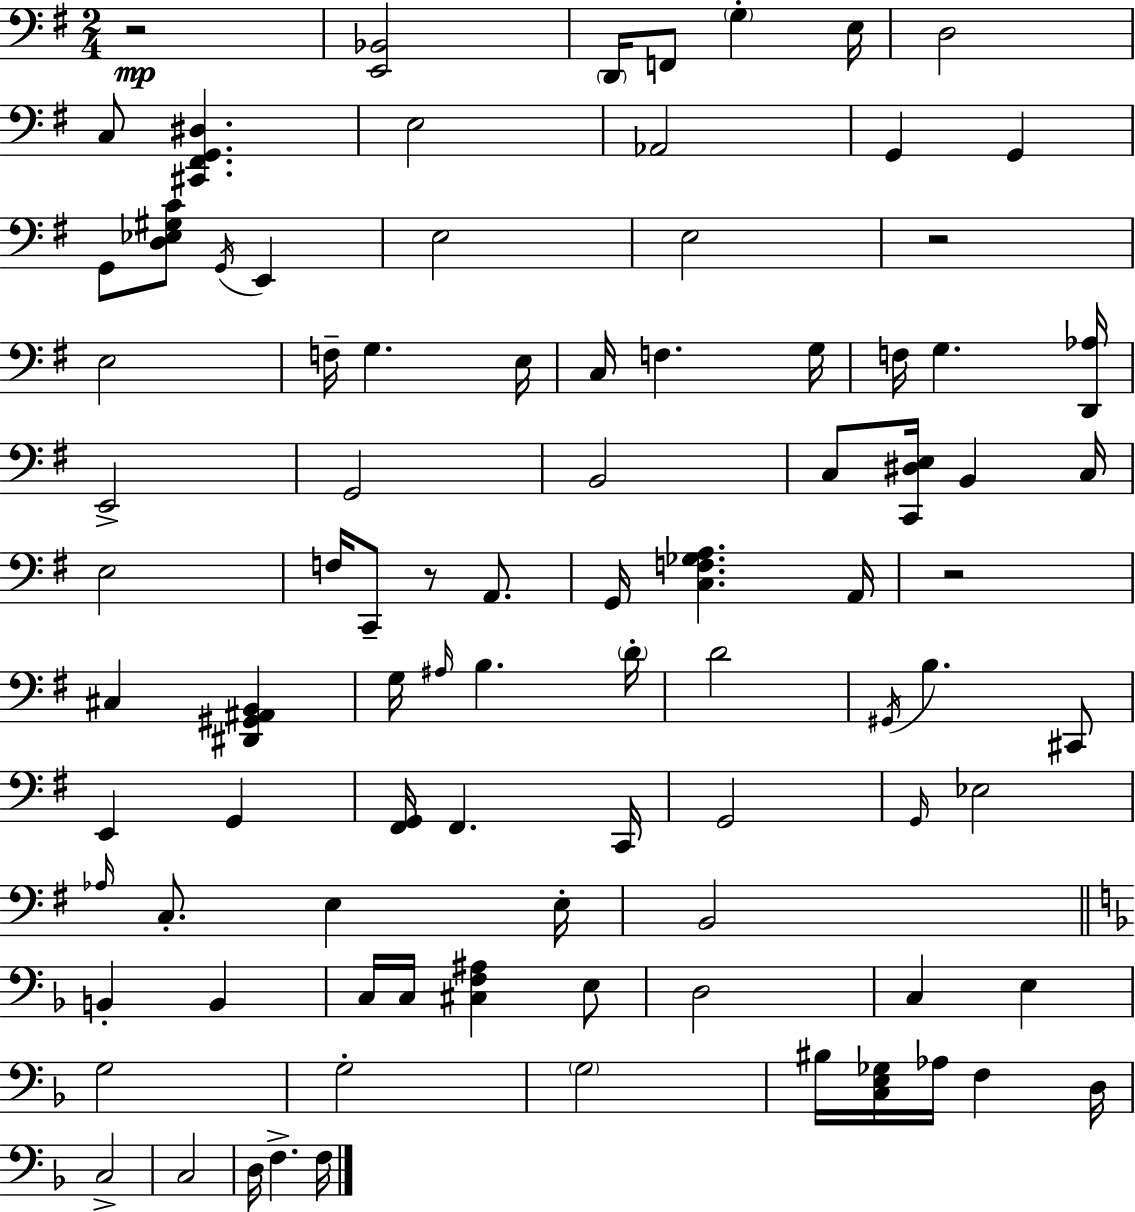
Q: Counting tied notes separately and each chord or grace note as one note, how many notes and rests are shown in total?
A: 91